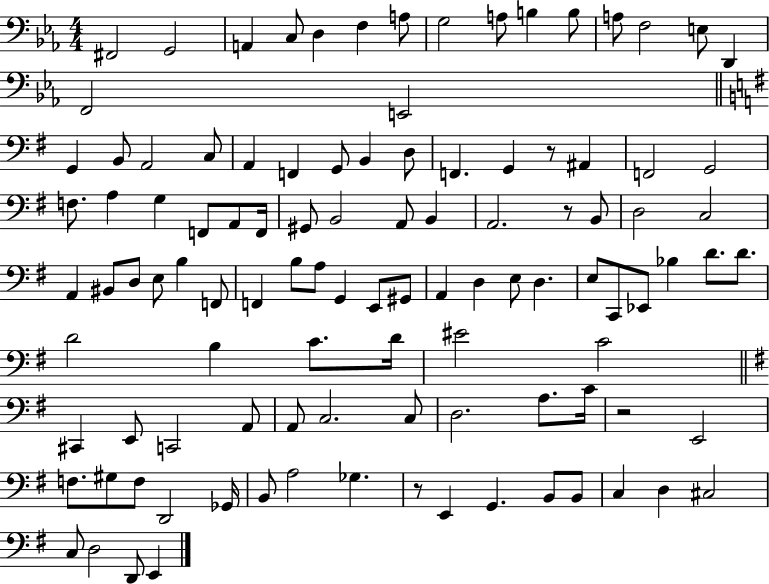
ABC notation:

X:1
T:
M:4/4
L:1/8
K:Eb clef=bass
^F,,4 G,,4 | =A,,2 C, D,2 F,2 =A, | G,4 =A, =B,2 =B, | =A, F,4 =E, D,,2 |
F,,4 =E,,4 ||
K:G clef=bass
G,,2 B,, A,,4 C, | A,,2 =F,,2 G,, B,,2 D, | =F,,3 G,,2 z ^A,,2 | =F,,4 G,,4 |
=F,3/2 A,2 G,2 =F,, A,, =F,,/2 | ^G,, B,,4 A,, B,,2 | A,,6 z B,, | D,4 C,4 |
A,,2 ^B,, D, E, =B,2 =F,, | =F,,2 B, A, G,,2 E,, ^G,, | A,,2 D,2 E, D,3 | E, C,, _E,, _B,2 D3/2 D3/2 |
D4 B,2 C3/2 D/2 | ^E4 C4 ||
K:G clef=bass
^C,,2 E,, =C,,4 A,, | A,, C,6 C, | D,6 A,3/2 C/2 | z4 E,,4 |
=F,3/2 ^G, =F, D,,4 _G,,/2 | B,, A,4 _G,3 | z E,,2 G,,3 B,, B,, | C,2 D,2 ^C,4 |
C, D,4 D,, E,,2 |]